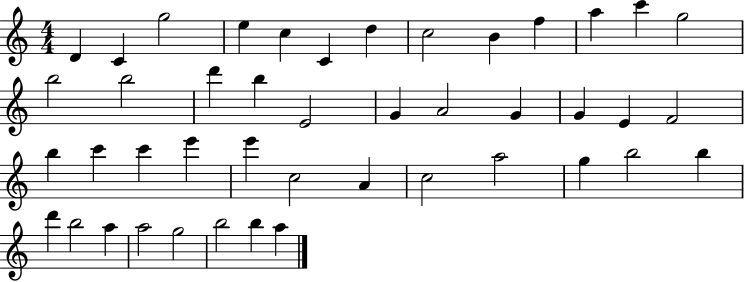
{
  \clef treble
  \numericTimeSignature
  \time 4/4
  \key c \major
  d'4 c'4 g''2 | e''4 c''4 c'4 d''4 | c''2 b'4 f''4 | a''4 c'''4 g''2 | \break b''2 b''2 | d'''4 b''4 e'2 | g'4 a'2 g'4 | g'4 e'4 f'2 | \break b''4 c'''4 c'''4 e'''4 | e'''4 c''2 a'4 | c''2 a''2 | g''4 b''2 b''4 | \break d'''4 b''2 a''4 | a''2 g''2 | b''2 b''4 a''4 | \bar "|."
}